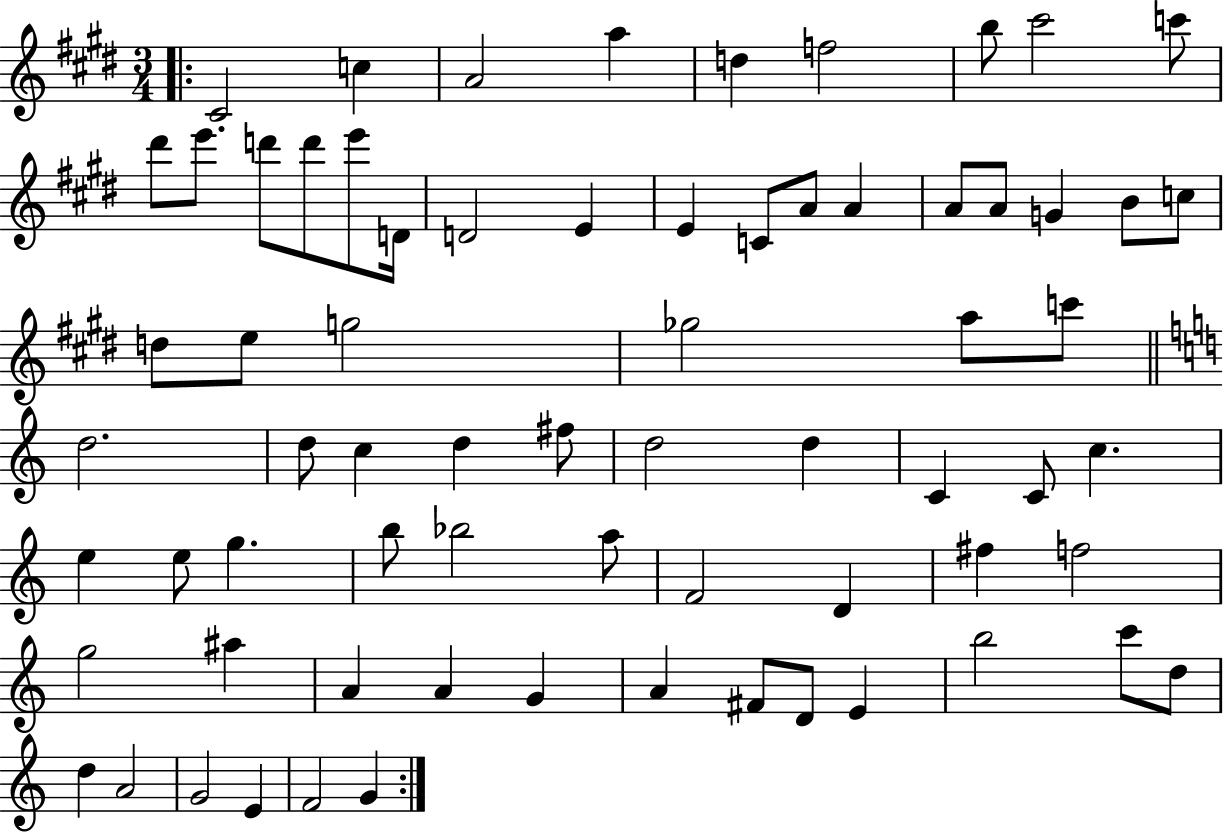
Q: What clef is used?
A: treble